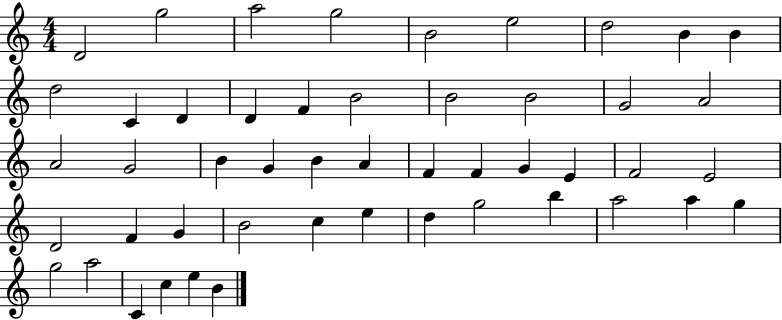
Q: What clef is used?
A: treble